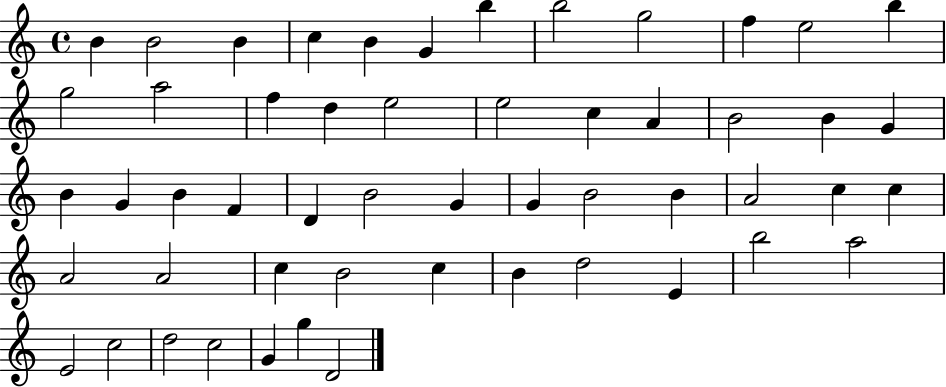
X:1
T:
M:C
L:1/8
K:C
B2 B4 B2 | c2 B2 G2 b2 | b4 g4 | f2 e4 b2 |
g4 a4 | f2 d2 e4 | e4 c2 A2 | B4 B2 G2 |
B2 G2 B2 F2 | D2 B4 G2 | G2 B4 B2 | A4 c2 c2 |
A4 A4 | c2 B4 c2 | B2 d4 E2 | b4 a4 |
E4 c4 | d4 c4 | G2 g2 D4 |]